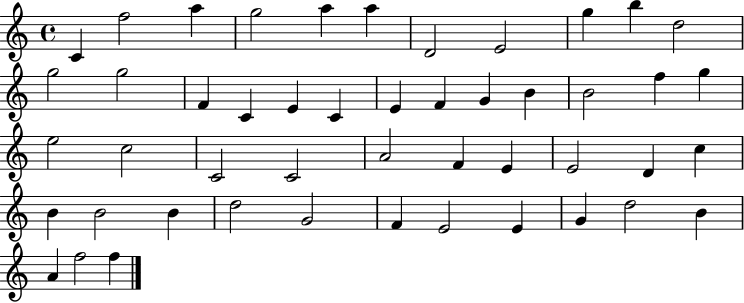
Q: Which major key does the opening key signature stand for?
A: C major